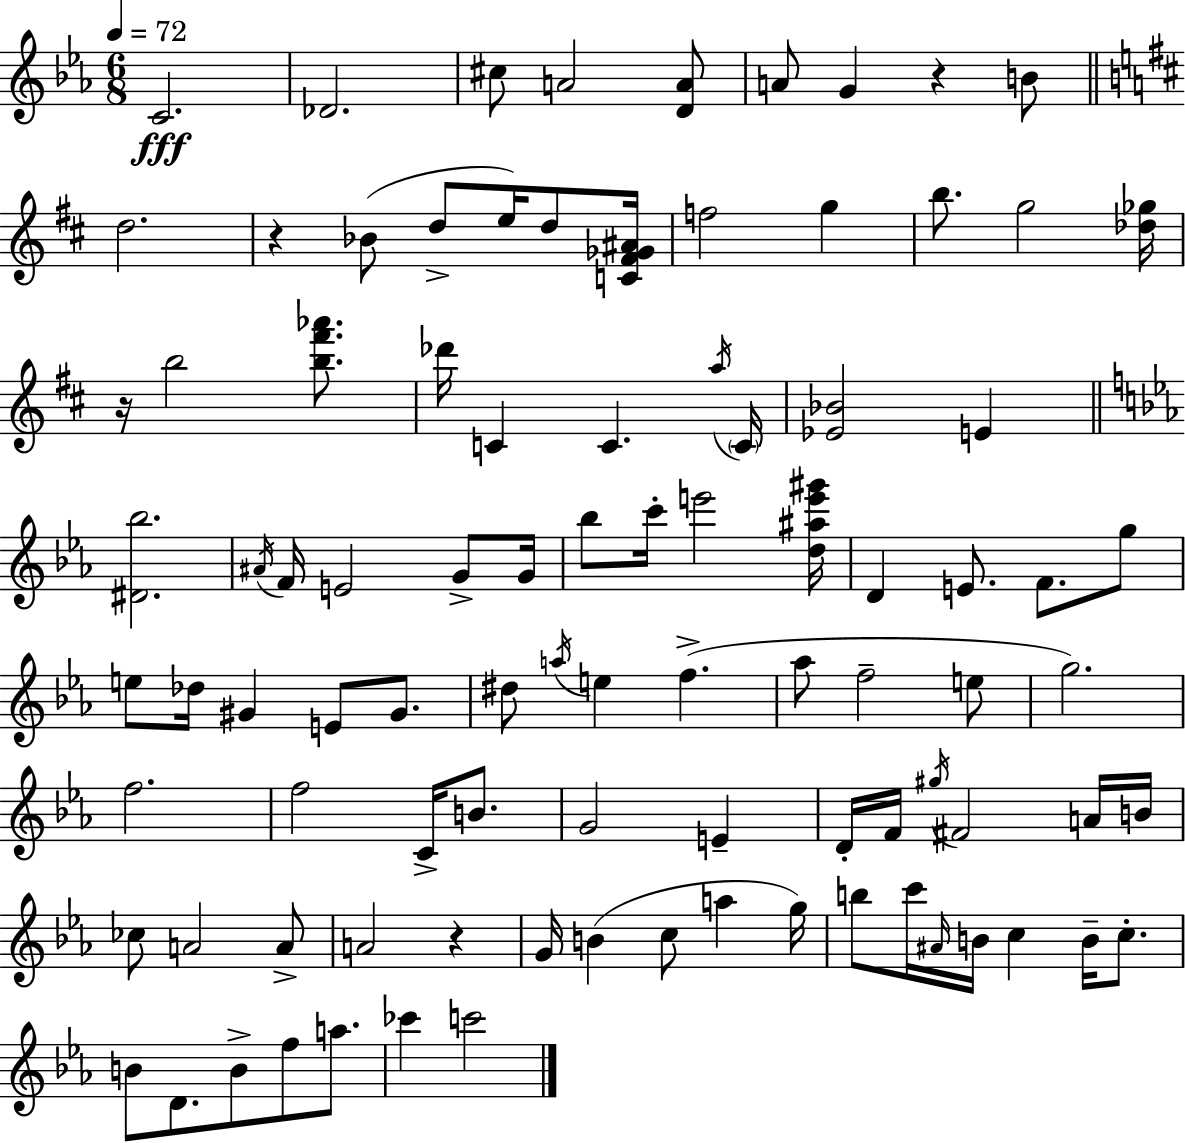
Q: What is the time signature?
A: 6/8